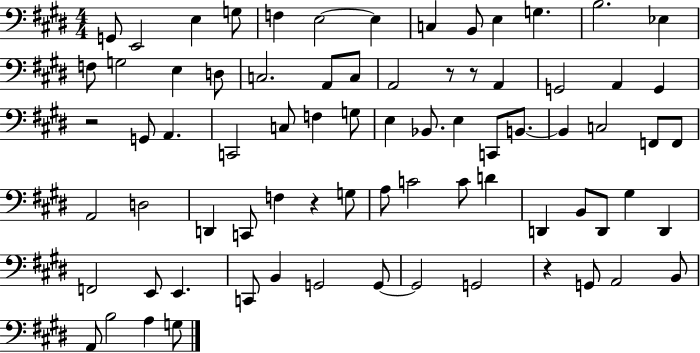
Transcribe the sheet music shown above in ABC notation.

X:1
T:
M:4/4
L:1/8
K:E clef=bass
=G,, E,,4 E,2 =G, | =F,2 E,4- E,2 | =C,2 B,, E,2 =G,3 | B,6 _E,2 |
=F, =G,4 E,2 =D, | =C,6 A,, =C, | A,,4 z z A,,2 | =G,,4 A,,2 =G,,2 |
z4 =G,, A,,3 | =C,,4 =C, =F,2 =G, | E,2 _B,,3/2 E,2 =C,, =B,,3/2- | B,,2 =C,4 =F,, =F,, |
A,,4 =D,4 | =D,,2 =C,, =F,2 z2 =G, | A, =C4 =C =D2 | =D,,2 B,, =D,, G,2 =D,,2 |
=F,,4 E,, E,,3 | =C,, B,,2 =G,,4 =G,,- | =G,,4 =G,,4 | z2 =G,, A,,4 B,, |
A,, B,4 A,2 =G, |]